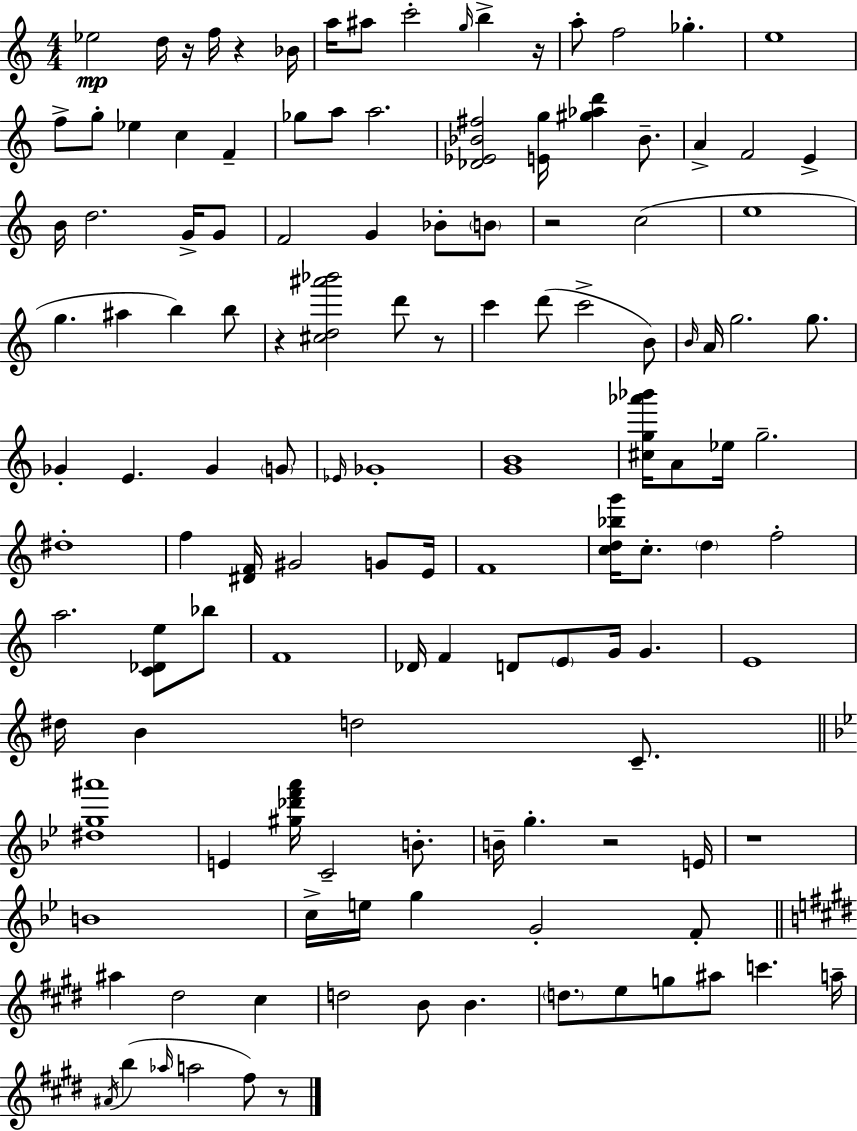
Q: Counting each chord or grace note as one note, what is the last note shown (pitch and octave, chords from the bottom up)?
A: F#5